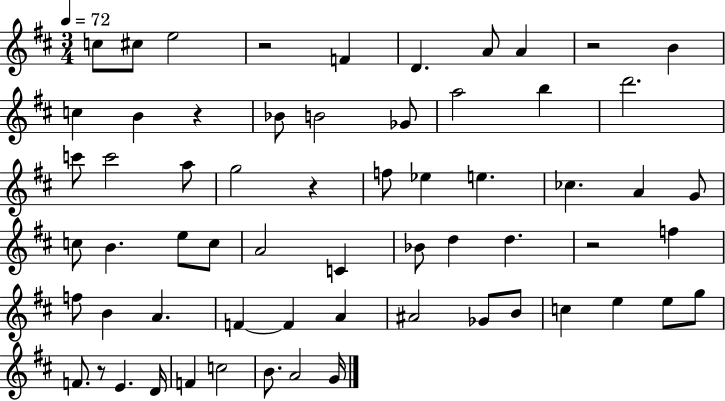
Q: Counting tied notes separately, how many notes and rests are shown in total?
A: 63